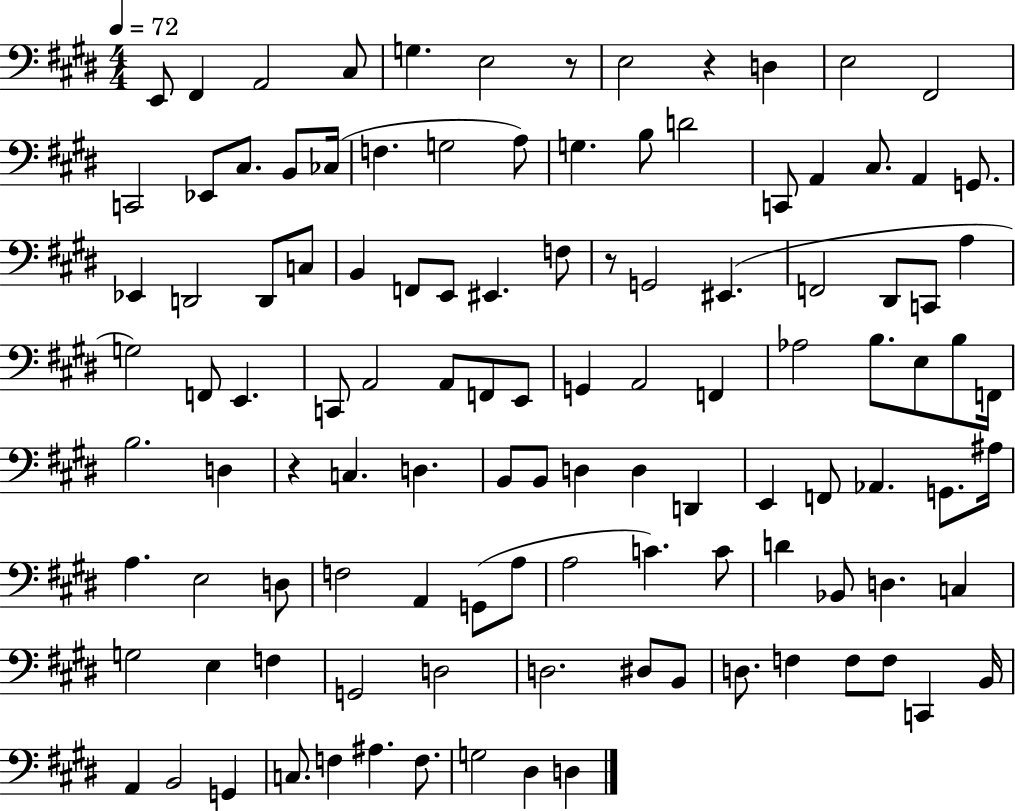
X:1
T:
M:4/4
L:1/8
Q:1/4=72
K:E clef=bass
E,, F,,2 A,,4 C, | =G,3 E,4 z | E,4 z2 =D,2 | E,4 F,,4 |
=C,,4 _E,, ^C,3/2 B,, (_C,/2 | =F,3 =G,4 A,) | =G,3 B, =D4 | =C,, A,,2 ^C,3/2 A,,2 =G,,3/2 |
_E,,2 =D,,4 =D,, =C, | B,,2 =F,, E,, ^E,,3 =F, | z =G,,4 (^E,,3 | =F,,4 D,, =C,, A,2 |
=G,4) =F,, E,,3 | =C,, A,,4 A,, =F,, E,, | =G,,2 A,,4 =F,,2 | _A,4 B,3/2 E, B, =F,,/2 |
B,6 =D,2 | z2 =C,3 =D,3 | B,, B,, =D,2 =D,2 =D,,2 | E,,2 =F,, _A,,3 =G,,3/2 ^A,/2 |
A,3 E,4 =D, | =F,4 A,,2 (=G,, A, | A,4 =C3) =C | =D2 _B,, =D,3 =C,2 |
=G,4 E,2 =F,2 | =G,,4 =D,4 | =D,6 ^D, B,, | =D,3/2 =F,2 =F, =F, =C,,2 B,,/2 |
A,,2 B,,4 =G,,2 | =C,3/2 =F,2 ^A,3 =F,3/2 | =G,4 D,2 =D,2 |]